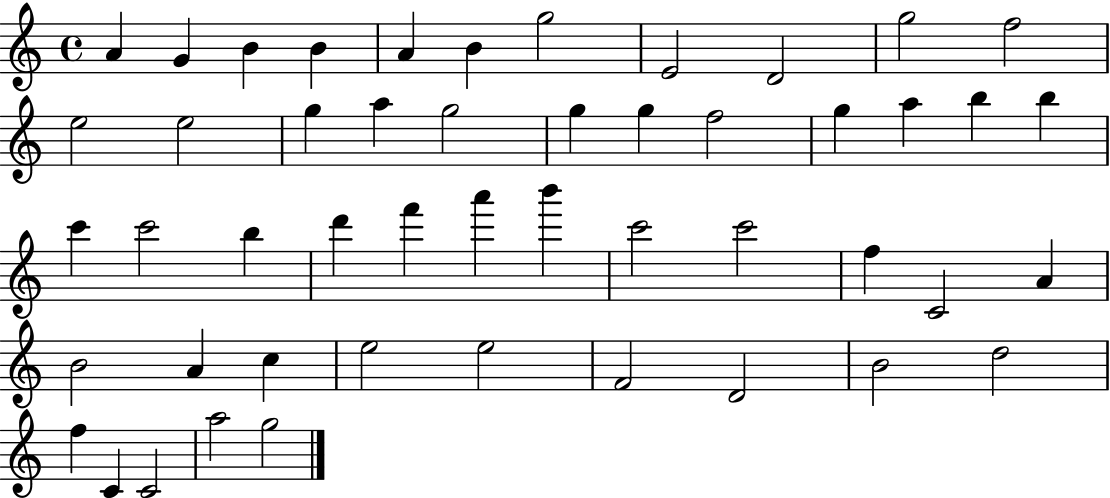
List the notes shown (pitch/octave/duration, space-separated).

A4/q G4/q B4/q B4/q A4/q B4/q G5/h E4/h D4/h G5/h F5/h E5/h E5/h G5/q A5/q G5/h G5/q G5/q F5/h G5/q A5/q B5/q B5/q C6/q C6/h B5/q D6/q F6/q A6/q B6/q C6/h C6/h F5/q C4/h A4/q B4/h A4/q C5/q E5/h E5/h F4/h D4/h B4/h D5/h F5/q C4/q C4/h A5/h G5/h